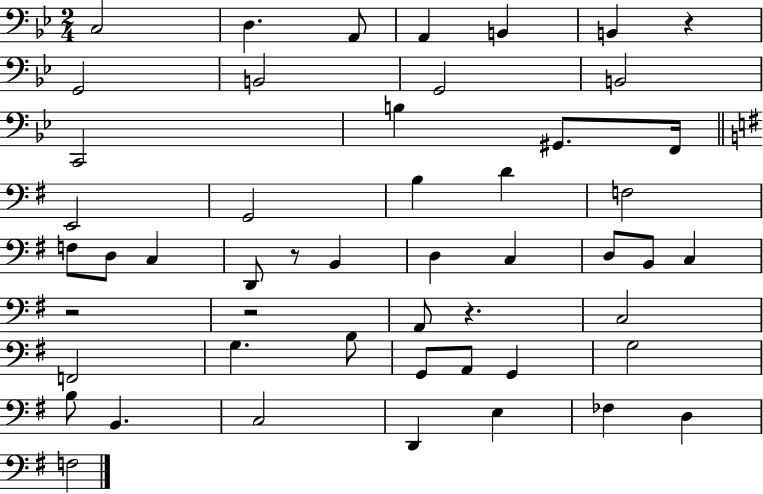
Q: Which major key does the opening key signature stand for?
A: Bb major